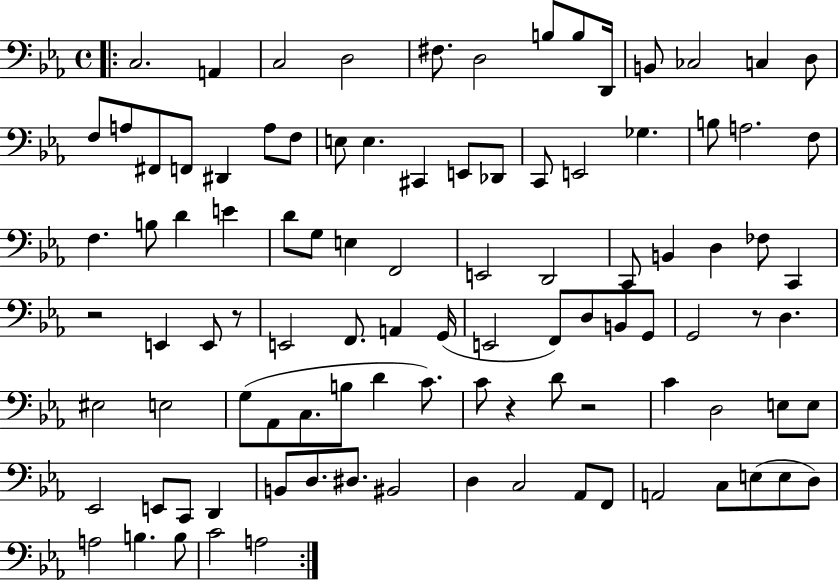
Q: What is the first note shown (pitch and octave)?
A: C3